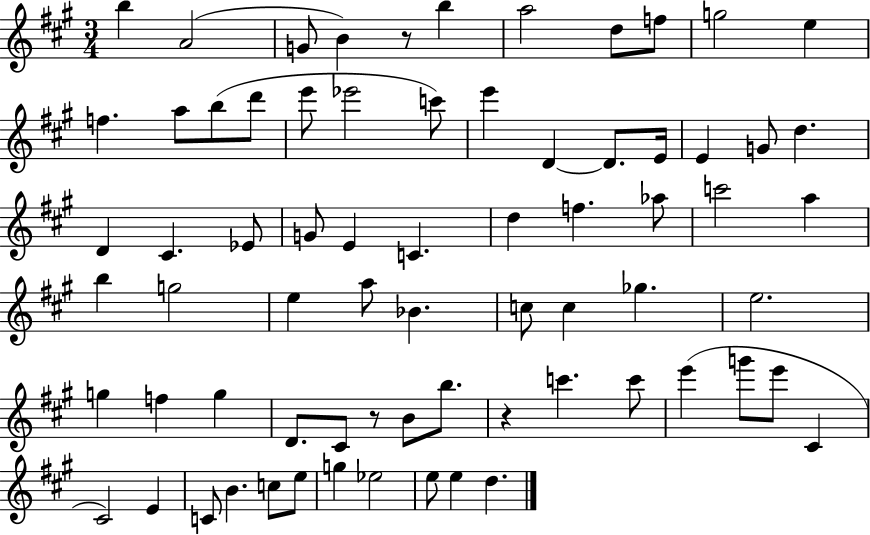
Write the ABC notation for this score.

X:1
T:
M:3/4
L:1/8
K:A
b2 (A4 | =G B2) z b2 | a4 d =f | =g4 e2 |
=f3 a (b d' | e' _e'4 =c') | e'2 D2- D3/2 E/2 | E2 =G d3 |
D2 C3 _E | =G E2 =C3 | d2 =f3 _a | =c'4 a2 |
b2 =g4 | e2 a _B3 | =c =c2 _g3 | e6 |
=g2 =f2 =g2 | D3/2 C z B b3/2 | z2 =c'3 =c' | (e'2 =g' e' C2 |
C4) E2 | =C B3 =c e | =g2 _e4 | e e2 d3 |]